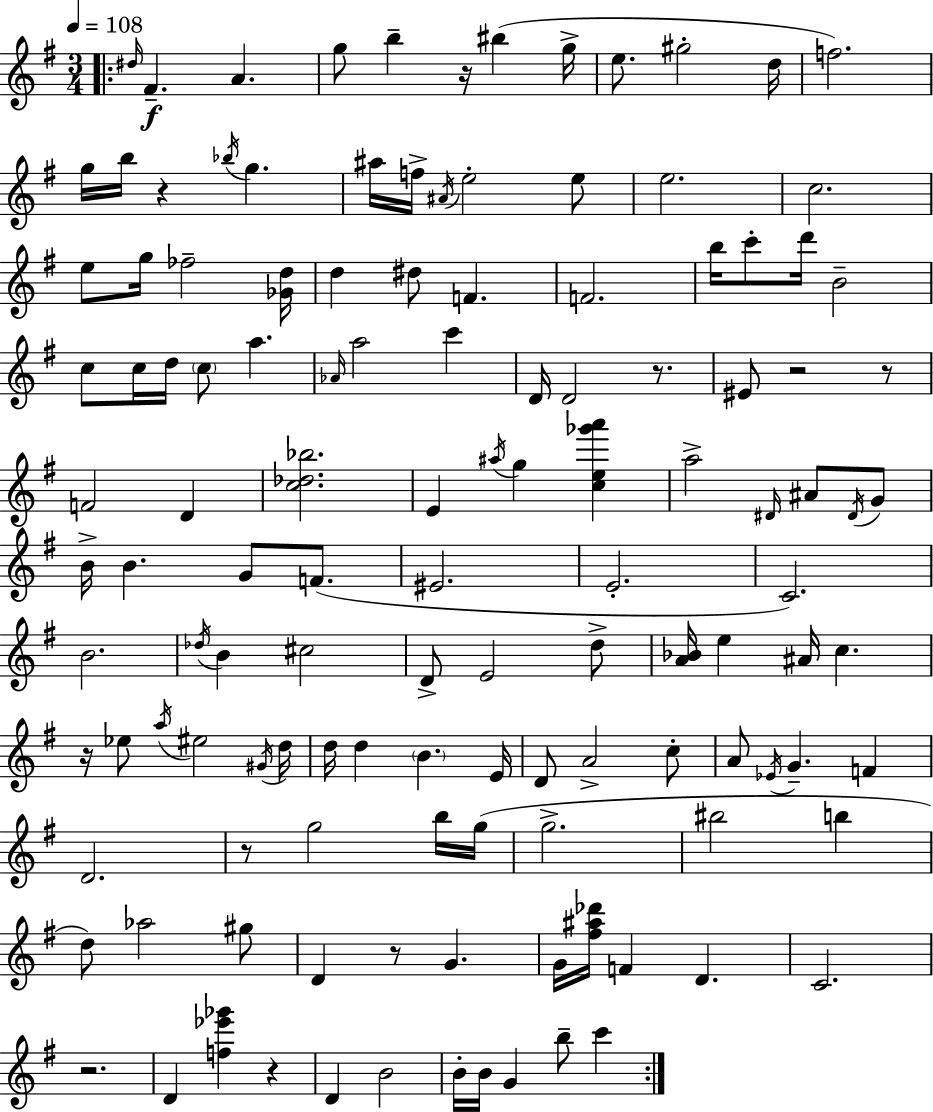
{
  \clef treble
  \numericTimeSignature
  \time 3/4
  \key g \major
  \tempo 4 = 108
  \repeat volta 2 { \bar ".|:" \grace { dis''16 }\f fis'4.-- a'4. | g''8 b''4-- r16 bis''4( g''16-> | e''8. gis''2-. d''16 | f''2.) | \break g''16 b''16 r4 \acciaccatura { bes''16 } g''4. | ais''16 f''16-> \acciaccatura { ais'16 } e''2-. e''8 | e''2. | c''2. | \break e''8 g''16 fes''2-- <ges' d''>16 | d''4 dis''8 f'4. | f'2. | b''16 c'''8-. d'''16 b'2-- | \break c''8 c''16 d''16 \parenthesize c''8 a''4. | \grace { aes'16 } a''2 c'''4 | d'16 d'2 r8. | eis'8 r2 r8 | \break f'2 d'4 | <c'' des'' bes''>2. | e'4 \acciaccatura { ais''16 } g''4 <c'' e'' ges''' a'''>4 | a''2-> \grace { dis'16 } ais'8 \acciaccatura { dis'16 } g'8 | \break b'16-> b'4. g'8 f'8.( | eis'2. | e'2.-. | c'2.) | \break b'2. | \acciaccatura { des''16 } b'4 cis''2 | d'8-> e'2 d''8-> | <a' bes'>16 e''4 ais'16 c''4. | \break r16 ees''8 \acciaccatura { a''16 } eis''2 \acciaccatura { gis'16 } d''16 | d''16 d''4 \parenthesize b'4. e'16 | d'8 a'2-> c''8-. | a'8 \acciaccatura { ees'16 } g'4.-- f'4 | \break d'2. | r8 g''2 b''16 g''16( | g''2.-> | bis''2 b''4 | \break d''8) aes''2 gis''8 | d'4 r8 g'4. | g'16 <fis'' ais'' des'''>16 f'4 d'4. | c'2. | \break r2. | d'4 <f'' ees''' ges'''>4 r4 | d'4 b'2 | b'16-. b'16 g'4 b''8-- c'''4 | \break }
}